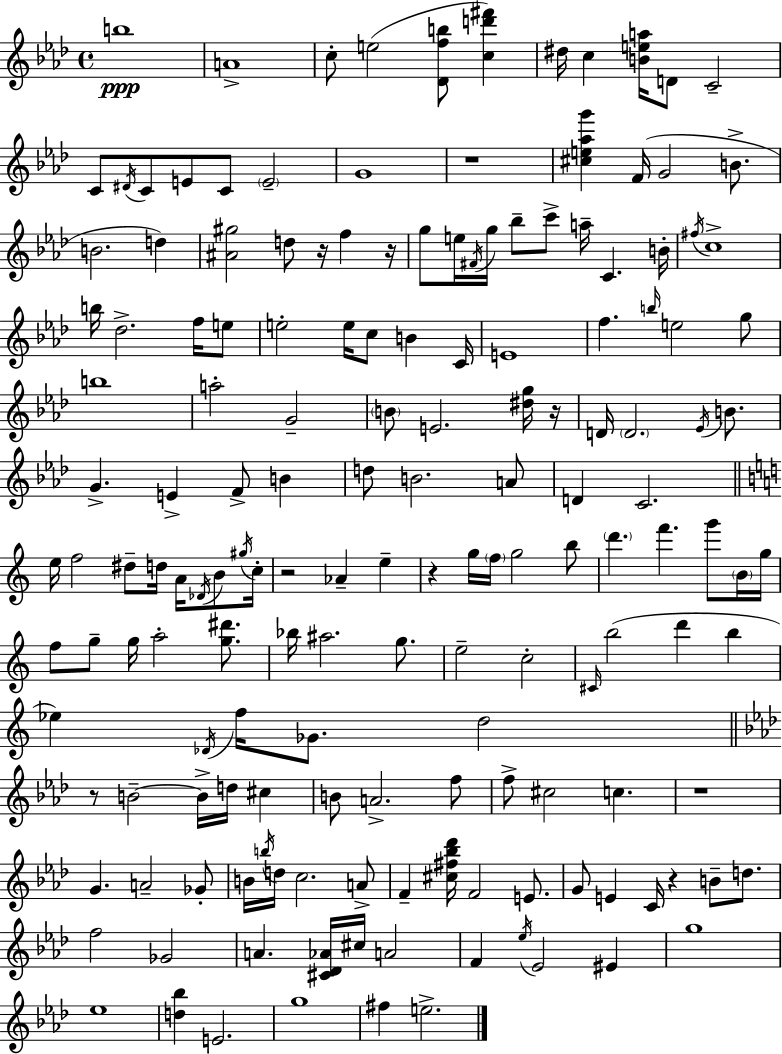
X:1
T:
M:C
L:1/8
K:Ab
!ppp!=b8 | !accent!=A8 | .c (=e4 [Df=b] [c=d'^f']2) | ^d/2 c2 [=B=e=a]/2 =D !tenuto!C4 |
C {/^D/2} C =E C !tenuto!=E4 | G8 | z8 | [^c=eag']2 (F/2 G4 !accent!=B3/2 |
=B6 =d2) | [^A^g]4 =d z/2 f2 z/2 | g =e/2 {/^F/2} g/2 !tenuto!b !accent!c' !tenuto!=a/2 C3 .=B/2 | {/^f/2} !accent!c8 |
=b/2 !accent!d6 f/2 =e | .=e4 =e/2 c =B2 C/2 | =E8 | f3 {=b/2} =e4 g |
=b8 | .=a4 !tenuto!G4 | =B =E6 [^dg]/2 z/2 | =D/2 =D6 {/E/2} =B3/2 |
!accent!G3 !accent!=E2 !accent!F =B2 | =d =B6 =A | =D2 C6 ||
K:C
e/2 f4 !tenuto!^d =d/2 A/2 {/_D/2} B {/^g/2} .c/2 | z4 !tenuto!_A2 !tenuto!e2 | z2 g/2 f/2 g4 b | d'3 f'3 g' B/2 g/2 |
f !tenuto!g g/2 .a4 [g^d']3/2 | _b/2 ^a6 g3/2 | !tenuto!e4 .c4 | {^C/2} (b4 d'2 b2 |
_e2) {/_D/2} f/2 _G3/2 =d4 ||
K:Fm
z !tenuto!=B4- !accent!=B/2 =d/2 ^c2 | =B !accent!=A6 f | !accent!f ^c4 =c3 | z8 |
G3 !tenuto!=A4 ._G | =B/2 {/=b/2} =d/2 c6 !accent!=A | !tenuto!F2 [^c^fbd']/2 =F4 =E3/2 | G =E2 C/2 z2 !tenuto!=B =d3/2 |
f4 _G4 | =A3 [^CD_A]/2 ^c/2 =A4 | F2 {/e/2} E4 ^E2 | g8 |
e8 | [=db]2 =E6 | g8 | ^f2 !accent!=e6 |]